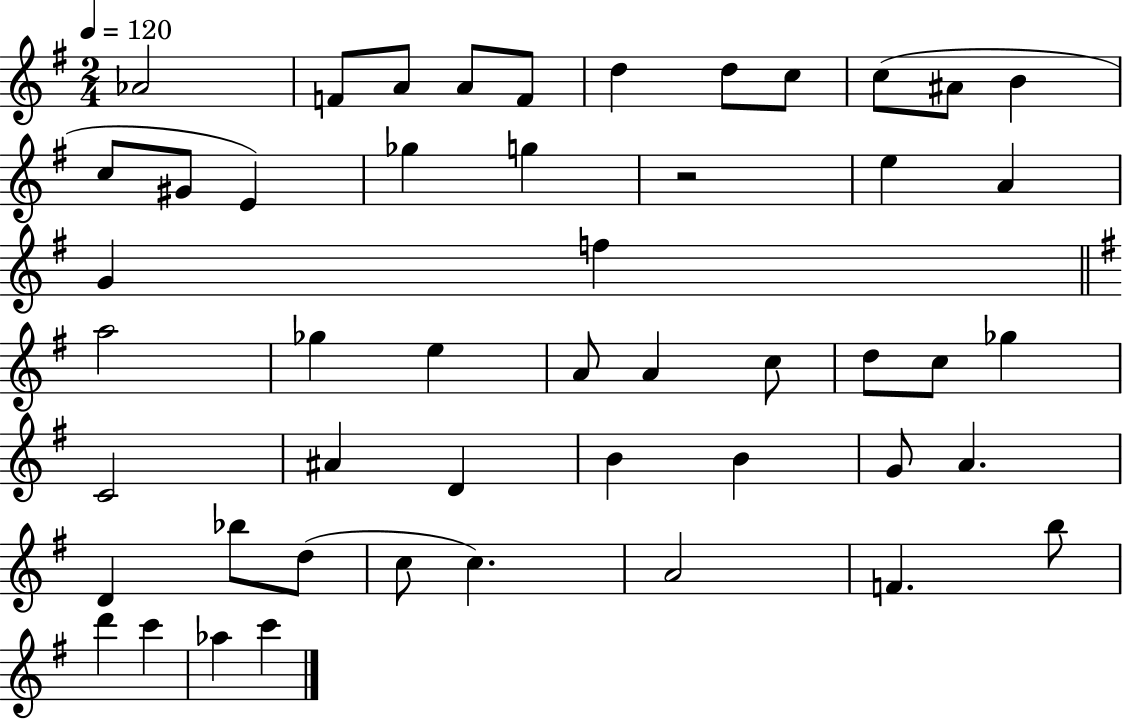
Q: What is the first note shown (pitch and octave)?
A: Ab4